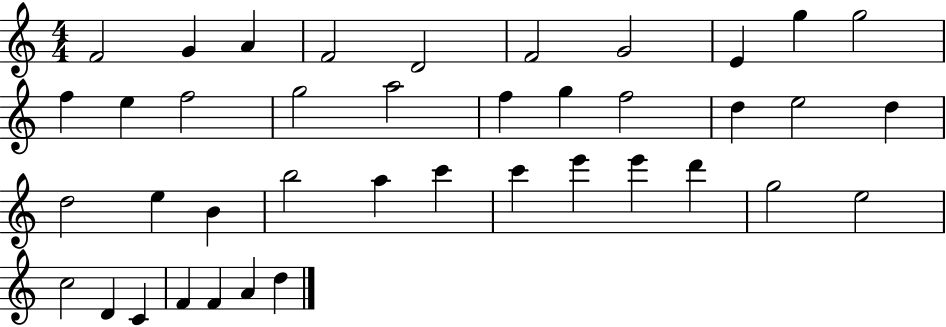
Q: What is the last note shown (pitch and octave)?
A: D5